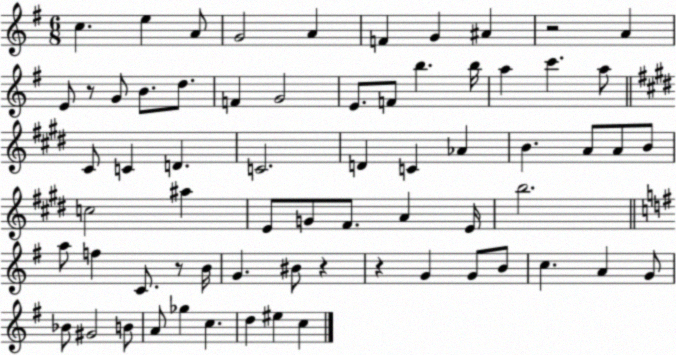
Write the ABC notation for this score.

X:1
T:
M:6/8
L:1/8
K:G
c3 e2 A | G4 A2 | =F2 G2 ^A2 | z4 A2 |
E z G B3/2 d3/2 | =F2 G4 | E3/2 =F b3 b/2 | a2 c'3 a ||
K:E
C =C2 =D3 | =C6 | =D2 =C2 _A2 | B3 A A B |
=c4 ^a2 | E =G F3/2 A2 E/2 | b6 ||
K:G
a =f2 C3/2 z B/2 | G3 ^B z2 | z2 G2 G B | c3 A2 G |
_B ^G4 =B | A _g2 c3 | d2 ^e2 c2 |]